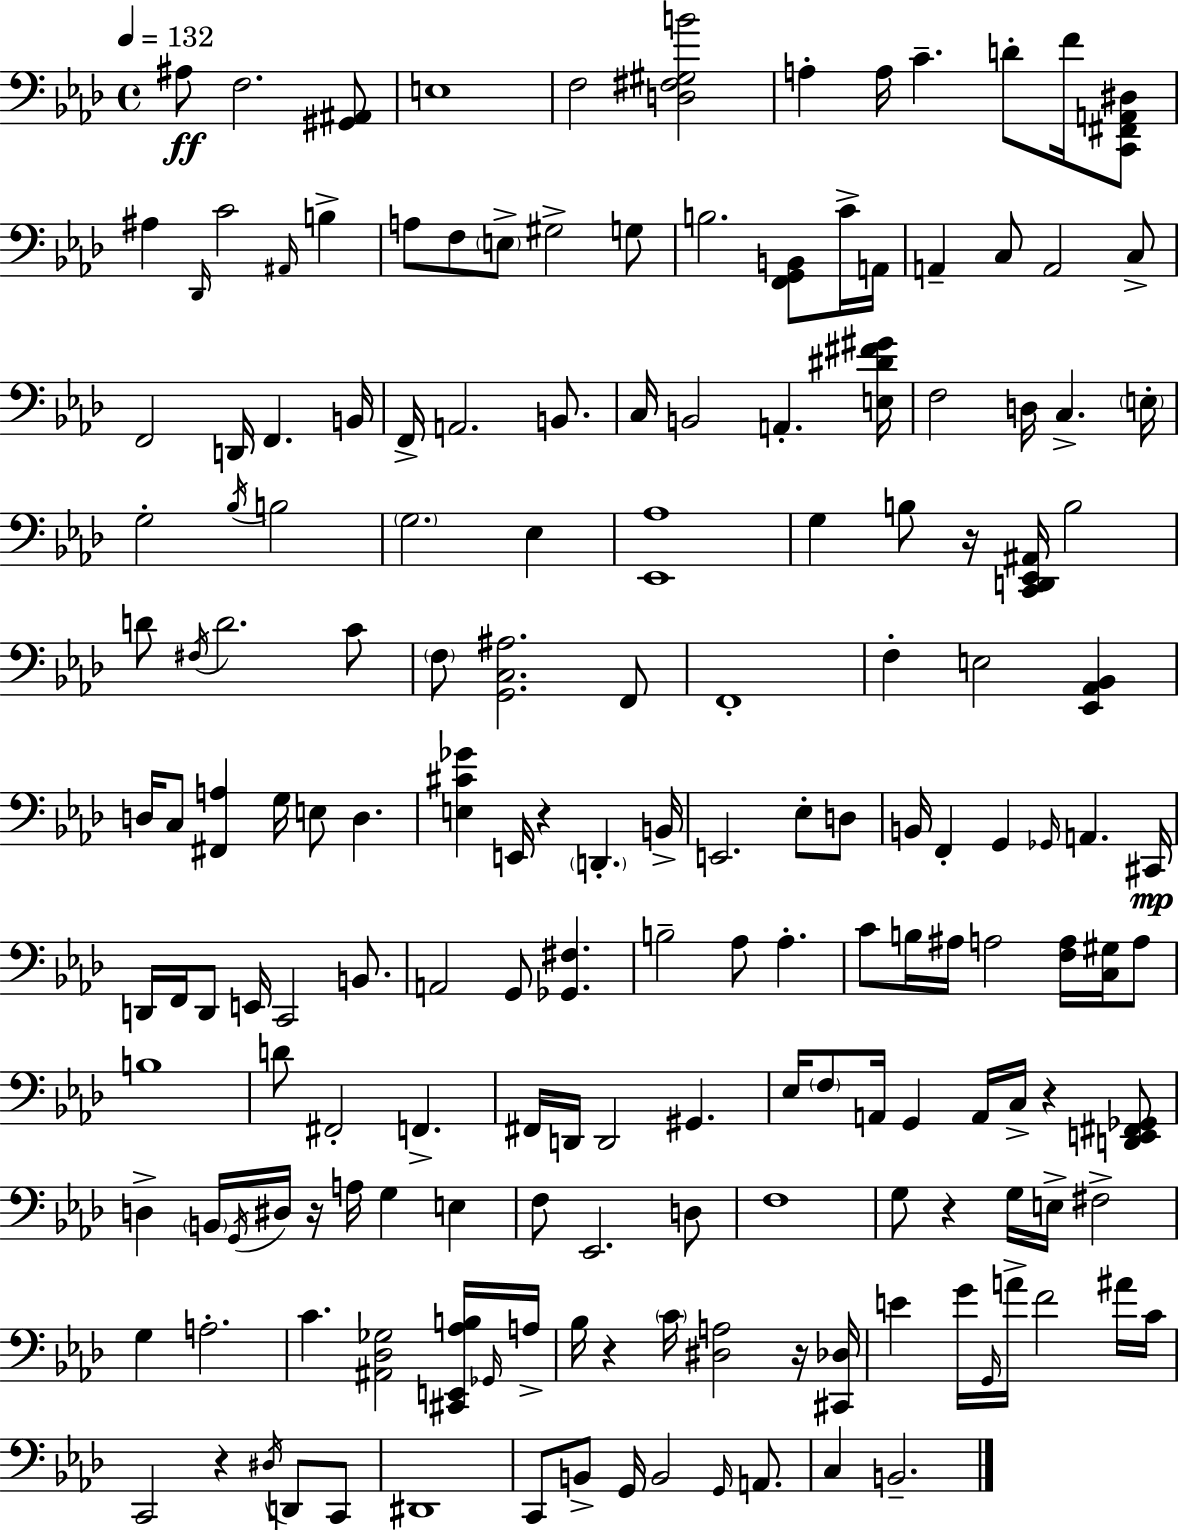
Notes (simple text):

A#3/e F3/h. [G#2,A#2]/e E3/w F3/h [D3,F#3,G#3,B4]/h A3/q A3/s C4/q. D4/e F4/s [C2,F#2,A2,D#3]/e A#3/q {Db2/s} C4/h {A#2/s} B3/q A3/e F3/e E3/e G#3/h G3/e B3/h. [F2,G2,B2]/e C4/s A2/s A2/q C3/e A2/h C3/e F2/h D2/s F2/q. B2/s F2/s A2/h. B2/e. C3/s B2/h A2/q. [E3,D#4,F#4,G#4]/s F3/h D3/s C3/q. E3/s G3/h {Bb3/s} B3/h G3/h. Eb3/q [Eb2,Ab3]/w G3/q B3/e R/s [C2,D2,Eb2,A#2]/s B3/h D4/e {F#3/s} D4/h. C4/e F3/e [G2,C3,A#3]/h. F2/e F2/w F3/q E3/h [Eb2,Ab2,Bb2]/q D3/s C3/e [F#2,A3]/q G3/s E3/e D3/q. [E3,C#4,Gb4]/q E2/s R/q D2/q. B2/s E2/h. Eb3/e D3/e B2/s F2/q G2/q {Gb2/s} A2/q. C#2/s D2/s F2/s D2/e E2/s C2/h B2/e. A2/h G2/e [Gb2,F#3]/q. B3/h Ab3/e Ab3/q. C4/e B3/s A#3/s A3/h [F3,A3]/s [C3,G#3]/s A3/e B3/w D4/e F#2/h F2/q. F#2/s D2/s D2/h G#2/q. Eb3/s F3/e A2/s G2/q A2/s C3/s R/q [D2,E2,F#2,Gb2]/e D3/q B2/s {G2/s} D#3/s R/s A3/s G3/q E3/q F3/e Eb2/h. D3/e F3/w G3/e R/q G3/s E3/s F#3/h G3/q A3/h. C4/q. [A#2,Db3,Gb3]/h [C#2,E2,Ab3,B3]/s {Gb2/s} A3/s Bb3/s R/q C4/s [D#3,A3]/h R/s [C#2,Db3]/s E4/q G4/s {G2/s} A4/s F4/h A#4/s C4/s C2/h R/q {D#3/s} D2/e C2/e D#2/w C2/e B2/e G2/s B2/h {G2/s} A2/e. C3/q B2/h.